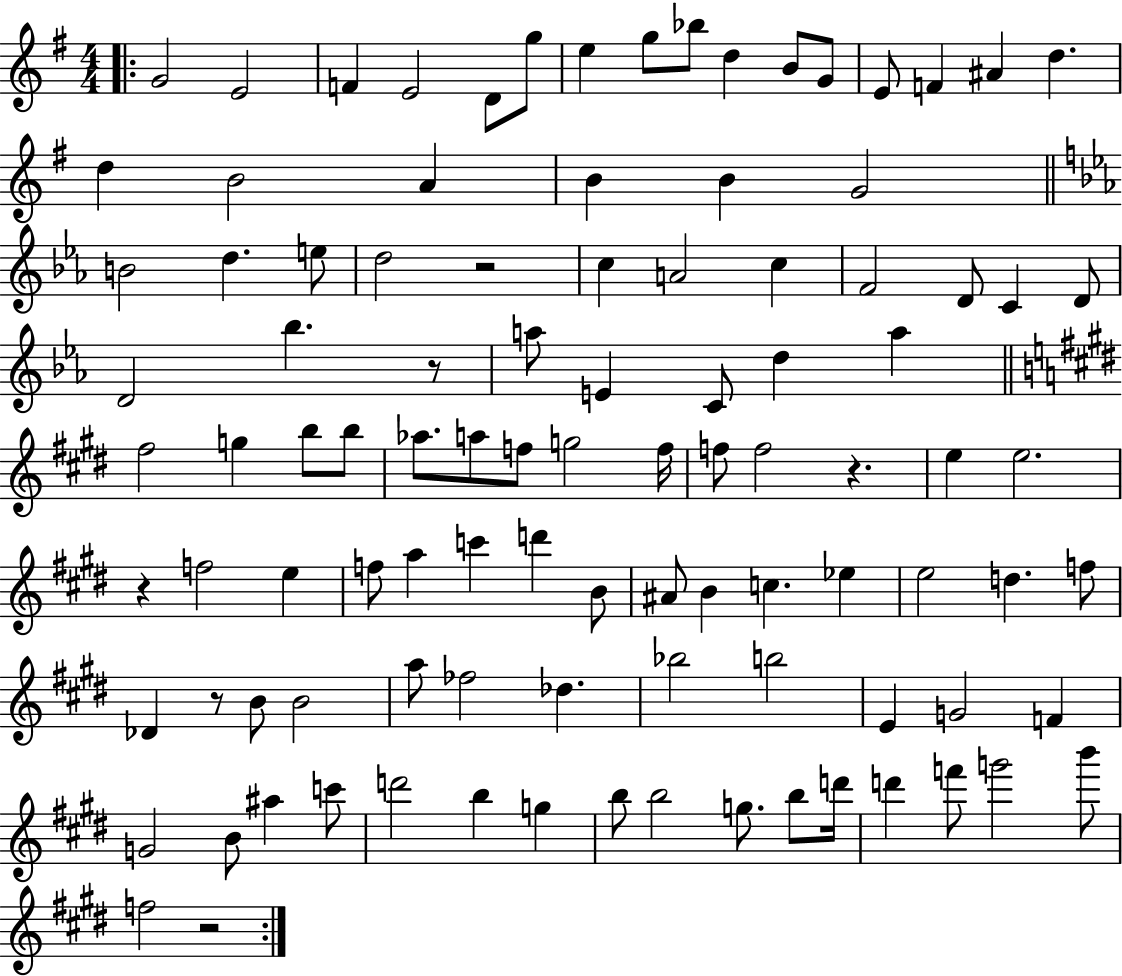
{
  \clef treble
  \numericTimeSignature
  \time 4/4
  \key g \major
  \repeat volta 2 { \bar ".|:" g'2 e'2 | f'4 e'2 d'8 g''8 | e''4 g''8 bes''8 d''4 b'8 g'8 | e'8 f'4 ais'4 d''4. | \break d''4 b'2 a'4 | b'4 b'4 g'2 | \bar "||" \break \key c \minor b'2 d''4. e''8 | d''2 r2 | c''4 a'2 c''4 | f'2 d'8 c'4 d'8 | \break d'2 bes''4. r8 | a''8 e'4 c'8 d''4 a''4 | \bar "||" \break \key e \major fis''2 g''4 b''8 b''8 | aes''8. a''8 f''8 g''2 f''16 | f''8 f''2 r4. | e''4 e''2. | \break r4 f''2 e''4 | f''8 a''4 c'''4 d'''4 b'8 | ais'8 b'4 c''4. ees''4 | e''2 d''4. f''8 | \break des'4 r8 b'8 b'2 | a''8 fes''2 des''4. | bes''2 b''2 | e'4 g'2 f'4 | \break g'2 b'8 ais''4 c'''8 | d'''2 b''4 g''4 | b''8 b''2 g''8. b''8 d'''16 | d'''4 f'''8 g'''2 b'''8 | \break f''2 r2 | }
}